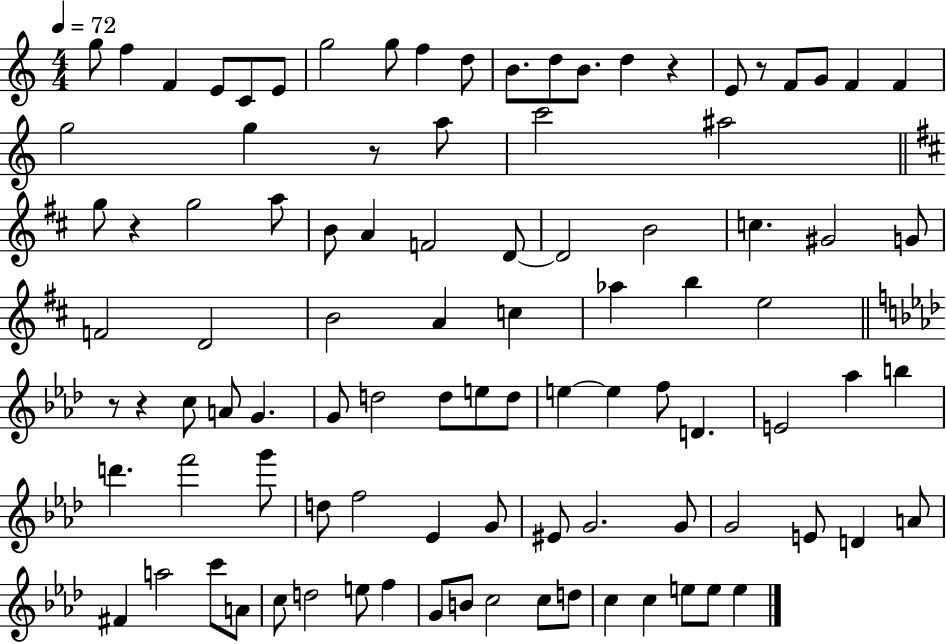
{
  \clef treble
  \numericTimeSignature
  \time 4/4
  \key c \major
  \tempo 4 = 72
  g''8 f''4 f'4 e'8 c'8 e'8 | g''2 g''8 f''4 d''8 | b'8. d''8 b'8. d''4 r4 | e'8 r8 f'8 g'8 f'4 f'4 | \break g''2 g''4 r8 a''8 | c'''2 ais''2 | \bar "||" \break \key d \major g''8 r4 g''2 a''8 | b'8 a'4 f'2 d'8~ | d'2 b'2 | c''4. gis'2 g'8 | \break f'2 d'2 | b'2 a'4 c''4 | aes''4 b''4 e''2 | \bar "||" \break \key f \minor r8 r4 c''8 a'8 g'4. | g'8 d''2 d''8 e''8 d''8 | e''4~ e''4 f''8 d'4. | e'2 aes''4 b''4 | \break d'''4. f'''2 g'''8 | d''8 f''2 ees'4 g'8 | eis'8 g'2. g'8 | g'2 e'8 d'4 a'8 | \break fis'4 a''2 c'''8 a'8 | c''8 d''2 e''8 f''4 | g'8 b'8 c''2 c''8 d''8 | c''4 c''4 e''8 e''8 e''4 | \break \bar "|."
}